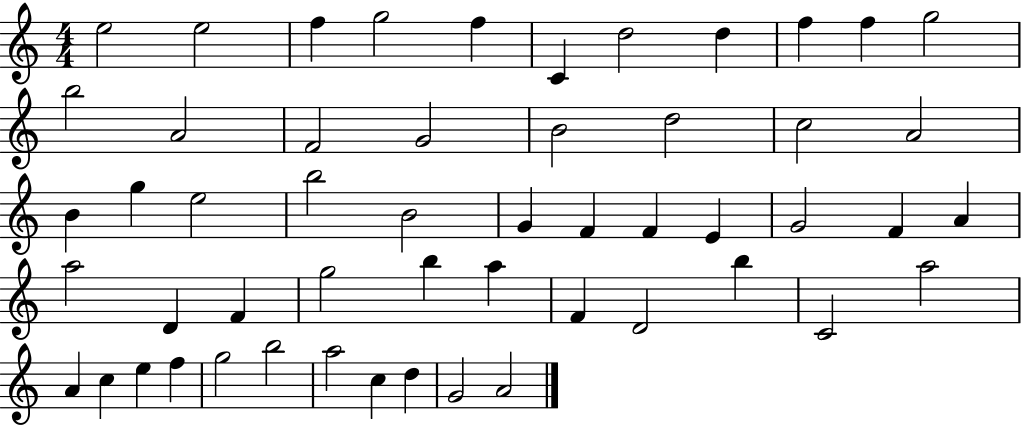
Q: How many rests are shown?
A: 0